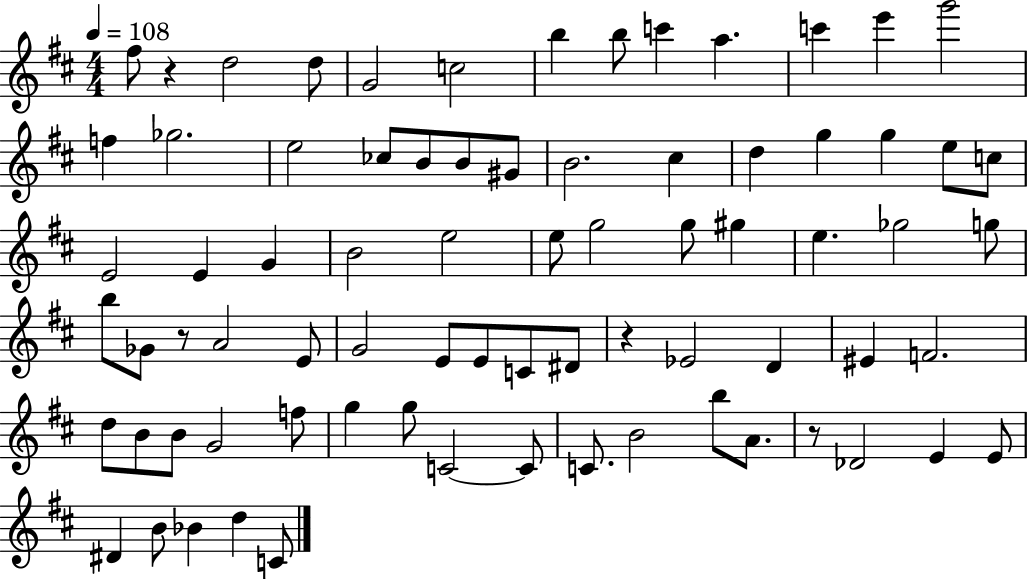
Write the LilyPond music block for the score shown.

{
  \clef treble
  \numericTimeSignature
  \time 4/4
  \key d \major
  \tempo 4 = 108
  fis''8 r4 d''2 d''8 | g'2 c''2 | b''4 b''8 c'''4 a''4. | c'''4 e'''4 g'''2 | \break f''4 ges''2. | e''2 ces''8 b'8 b'8 gis'8 | b'2. cis''4 | d''4 g''4 g''4 e''8 c''8 | \break e'2 e'4 g'4 | b'2 e''2 | e''8 g''2 g''8 gis''4 | e''4. ges''2 g''8 | \break b''8 ges'8 r8 a'2 e'8 | g'2 e'8 e'8 c'8 dis'8 | r4 ees'2 d'4 | eis'4 f'2. | \break d''8 b'8 b'8 g'2 f''8 | g''4 g''8 c'2~ c'8 | c'8. b'2 b''8 a'8. | r8 des'2 e'4 e'8 | \break dis'4 b'8 bes'4 d''4 c'8 | \bar "|."
}